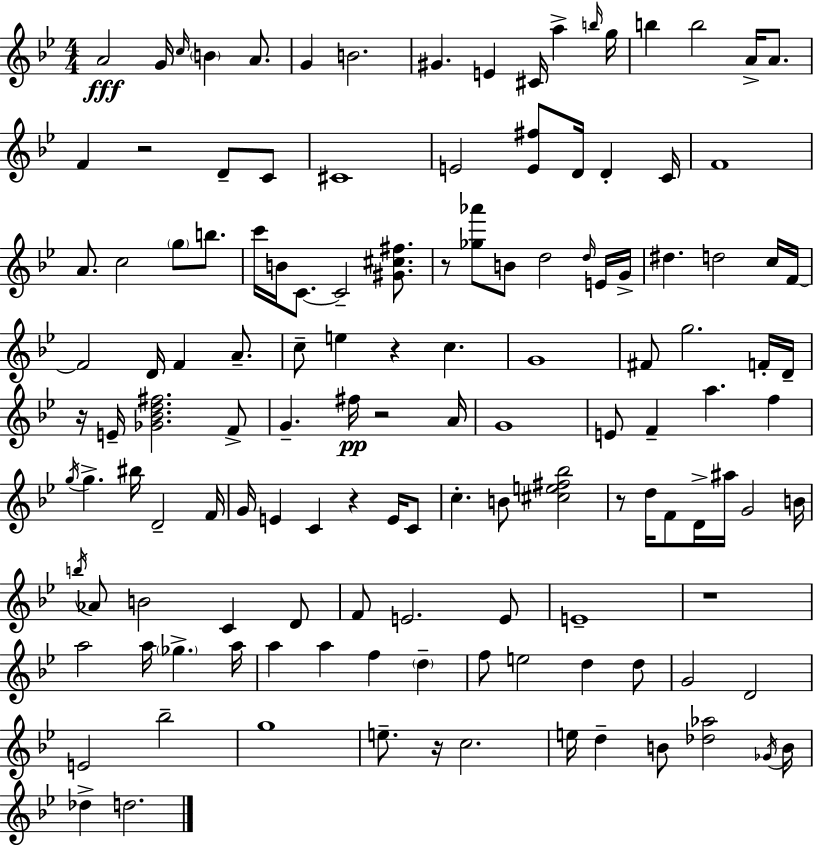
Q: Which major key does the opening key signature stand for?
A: Bb major